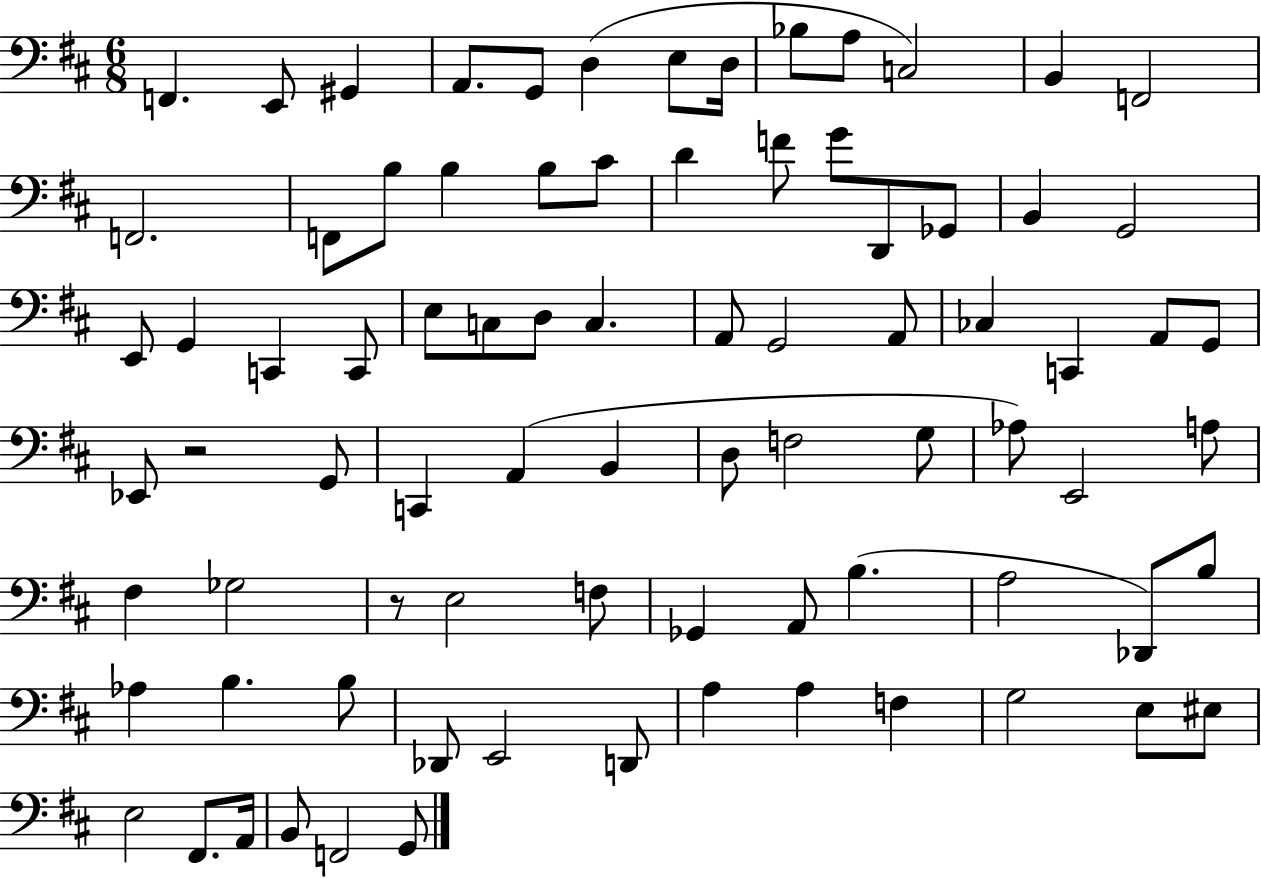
{
  \clef bass
  \numericTimeSignature
  \time 6/8
  \key d \major
  f,4. e,8 gis,4 | a,8. g,8 d4( e8 d16 | bes8 a8 c2) | b,4 f,2 | \break f,2. | f,8 b8 b4 b8 cis'8 | d'4 f'8 g'8 d,8 ges,8 | b,4 g,2 | \break e,8 g,4 c,4 c,8 | e8 c8 d8 c4. | a,8 g,2 a,8 | ces4 c,4 a,8 g,8 | \break ees,8 r2 g,8 | c,4 a,4( b,4 | d8 f2 g8 | aes8) e,2 a8 | \break fis4 ges2 | r8 e2 f8 | ges,4 a,8 b4.( | a2 des,8) b8 | \break aes4 b4. b8 | des,8 e,2 d,8 | a4 a4 f4 | g2 e8 eis8 | \break e2 fis,8. a,16 | b,8 f,2 g,8 | \bar "|."
}